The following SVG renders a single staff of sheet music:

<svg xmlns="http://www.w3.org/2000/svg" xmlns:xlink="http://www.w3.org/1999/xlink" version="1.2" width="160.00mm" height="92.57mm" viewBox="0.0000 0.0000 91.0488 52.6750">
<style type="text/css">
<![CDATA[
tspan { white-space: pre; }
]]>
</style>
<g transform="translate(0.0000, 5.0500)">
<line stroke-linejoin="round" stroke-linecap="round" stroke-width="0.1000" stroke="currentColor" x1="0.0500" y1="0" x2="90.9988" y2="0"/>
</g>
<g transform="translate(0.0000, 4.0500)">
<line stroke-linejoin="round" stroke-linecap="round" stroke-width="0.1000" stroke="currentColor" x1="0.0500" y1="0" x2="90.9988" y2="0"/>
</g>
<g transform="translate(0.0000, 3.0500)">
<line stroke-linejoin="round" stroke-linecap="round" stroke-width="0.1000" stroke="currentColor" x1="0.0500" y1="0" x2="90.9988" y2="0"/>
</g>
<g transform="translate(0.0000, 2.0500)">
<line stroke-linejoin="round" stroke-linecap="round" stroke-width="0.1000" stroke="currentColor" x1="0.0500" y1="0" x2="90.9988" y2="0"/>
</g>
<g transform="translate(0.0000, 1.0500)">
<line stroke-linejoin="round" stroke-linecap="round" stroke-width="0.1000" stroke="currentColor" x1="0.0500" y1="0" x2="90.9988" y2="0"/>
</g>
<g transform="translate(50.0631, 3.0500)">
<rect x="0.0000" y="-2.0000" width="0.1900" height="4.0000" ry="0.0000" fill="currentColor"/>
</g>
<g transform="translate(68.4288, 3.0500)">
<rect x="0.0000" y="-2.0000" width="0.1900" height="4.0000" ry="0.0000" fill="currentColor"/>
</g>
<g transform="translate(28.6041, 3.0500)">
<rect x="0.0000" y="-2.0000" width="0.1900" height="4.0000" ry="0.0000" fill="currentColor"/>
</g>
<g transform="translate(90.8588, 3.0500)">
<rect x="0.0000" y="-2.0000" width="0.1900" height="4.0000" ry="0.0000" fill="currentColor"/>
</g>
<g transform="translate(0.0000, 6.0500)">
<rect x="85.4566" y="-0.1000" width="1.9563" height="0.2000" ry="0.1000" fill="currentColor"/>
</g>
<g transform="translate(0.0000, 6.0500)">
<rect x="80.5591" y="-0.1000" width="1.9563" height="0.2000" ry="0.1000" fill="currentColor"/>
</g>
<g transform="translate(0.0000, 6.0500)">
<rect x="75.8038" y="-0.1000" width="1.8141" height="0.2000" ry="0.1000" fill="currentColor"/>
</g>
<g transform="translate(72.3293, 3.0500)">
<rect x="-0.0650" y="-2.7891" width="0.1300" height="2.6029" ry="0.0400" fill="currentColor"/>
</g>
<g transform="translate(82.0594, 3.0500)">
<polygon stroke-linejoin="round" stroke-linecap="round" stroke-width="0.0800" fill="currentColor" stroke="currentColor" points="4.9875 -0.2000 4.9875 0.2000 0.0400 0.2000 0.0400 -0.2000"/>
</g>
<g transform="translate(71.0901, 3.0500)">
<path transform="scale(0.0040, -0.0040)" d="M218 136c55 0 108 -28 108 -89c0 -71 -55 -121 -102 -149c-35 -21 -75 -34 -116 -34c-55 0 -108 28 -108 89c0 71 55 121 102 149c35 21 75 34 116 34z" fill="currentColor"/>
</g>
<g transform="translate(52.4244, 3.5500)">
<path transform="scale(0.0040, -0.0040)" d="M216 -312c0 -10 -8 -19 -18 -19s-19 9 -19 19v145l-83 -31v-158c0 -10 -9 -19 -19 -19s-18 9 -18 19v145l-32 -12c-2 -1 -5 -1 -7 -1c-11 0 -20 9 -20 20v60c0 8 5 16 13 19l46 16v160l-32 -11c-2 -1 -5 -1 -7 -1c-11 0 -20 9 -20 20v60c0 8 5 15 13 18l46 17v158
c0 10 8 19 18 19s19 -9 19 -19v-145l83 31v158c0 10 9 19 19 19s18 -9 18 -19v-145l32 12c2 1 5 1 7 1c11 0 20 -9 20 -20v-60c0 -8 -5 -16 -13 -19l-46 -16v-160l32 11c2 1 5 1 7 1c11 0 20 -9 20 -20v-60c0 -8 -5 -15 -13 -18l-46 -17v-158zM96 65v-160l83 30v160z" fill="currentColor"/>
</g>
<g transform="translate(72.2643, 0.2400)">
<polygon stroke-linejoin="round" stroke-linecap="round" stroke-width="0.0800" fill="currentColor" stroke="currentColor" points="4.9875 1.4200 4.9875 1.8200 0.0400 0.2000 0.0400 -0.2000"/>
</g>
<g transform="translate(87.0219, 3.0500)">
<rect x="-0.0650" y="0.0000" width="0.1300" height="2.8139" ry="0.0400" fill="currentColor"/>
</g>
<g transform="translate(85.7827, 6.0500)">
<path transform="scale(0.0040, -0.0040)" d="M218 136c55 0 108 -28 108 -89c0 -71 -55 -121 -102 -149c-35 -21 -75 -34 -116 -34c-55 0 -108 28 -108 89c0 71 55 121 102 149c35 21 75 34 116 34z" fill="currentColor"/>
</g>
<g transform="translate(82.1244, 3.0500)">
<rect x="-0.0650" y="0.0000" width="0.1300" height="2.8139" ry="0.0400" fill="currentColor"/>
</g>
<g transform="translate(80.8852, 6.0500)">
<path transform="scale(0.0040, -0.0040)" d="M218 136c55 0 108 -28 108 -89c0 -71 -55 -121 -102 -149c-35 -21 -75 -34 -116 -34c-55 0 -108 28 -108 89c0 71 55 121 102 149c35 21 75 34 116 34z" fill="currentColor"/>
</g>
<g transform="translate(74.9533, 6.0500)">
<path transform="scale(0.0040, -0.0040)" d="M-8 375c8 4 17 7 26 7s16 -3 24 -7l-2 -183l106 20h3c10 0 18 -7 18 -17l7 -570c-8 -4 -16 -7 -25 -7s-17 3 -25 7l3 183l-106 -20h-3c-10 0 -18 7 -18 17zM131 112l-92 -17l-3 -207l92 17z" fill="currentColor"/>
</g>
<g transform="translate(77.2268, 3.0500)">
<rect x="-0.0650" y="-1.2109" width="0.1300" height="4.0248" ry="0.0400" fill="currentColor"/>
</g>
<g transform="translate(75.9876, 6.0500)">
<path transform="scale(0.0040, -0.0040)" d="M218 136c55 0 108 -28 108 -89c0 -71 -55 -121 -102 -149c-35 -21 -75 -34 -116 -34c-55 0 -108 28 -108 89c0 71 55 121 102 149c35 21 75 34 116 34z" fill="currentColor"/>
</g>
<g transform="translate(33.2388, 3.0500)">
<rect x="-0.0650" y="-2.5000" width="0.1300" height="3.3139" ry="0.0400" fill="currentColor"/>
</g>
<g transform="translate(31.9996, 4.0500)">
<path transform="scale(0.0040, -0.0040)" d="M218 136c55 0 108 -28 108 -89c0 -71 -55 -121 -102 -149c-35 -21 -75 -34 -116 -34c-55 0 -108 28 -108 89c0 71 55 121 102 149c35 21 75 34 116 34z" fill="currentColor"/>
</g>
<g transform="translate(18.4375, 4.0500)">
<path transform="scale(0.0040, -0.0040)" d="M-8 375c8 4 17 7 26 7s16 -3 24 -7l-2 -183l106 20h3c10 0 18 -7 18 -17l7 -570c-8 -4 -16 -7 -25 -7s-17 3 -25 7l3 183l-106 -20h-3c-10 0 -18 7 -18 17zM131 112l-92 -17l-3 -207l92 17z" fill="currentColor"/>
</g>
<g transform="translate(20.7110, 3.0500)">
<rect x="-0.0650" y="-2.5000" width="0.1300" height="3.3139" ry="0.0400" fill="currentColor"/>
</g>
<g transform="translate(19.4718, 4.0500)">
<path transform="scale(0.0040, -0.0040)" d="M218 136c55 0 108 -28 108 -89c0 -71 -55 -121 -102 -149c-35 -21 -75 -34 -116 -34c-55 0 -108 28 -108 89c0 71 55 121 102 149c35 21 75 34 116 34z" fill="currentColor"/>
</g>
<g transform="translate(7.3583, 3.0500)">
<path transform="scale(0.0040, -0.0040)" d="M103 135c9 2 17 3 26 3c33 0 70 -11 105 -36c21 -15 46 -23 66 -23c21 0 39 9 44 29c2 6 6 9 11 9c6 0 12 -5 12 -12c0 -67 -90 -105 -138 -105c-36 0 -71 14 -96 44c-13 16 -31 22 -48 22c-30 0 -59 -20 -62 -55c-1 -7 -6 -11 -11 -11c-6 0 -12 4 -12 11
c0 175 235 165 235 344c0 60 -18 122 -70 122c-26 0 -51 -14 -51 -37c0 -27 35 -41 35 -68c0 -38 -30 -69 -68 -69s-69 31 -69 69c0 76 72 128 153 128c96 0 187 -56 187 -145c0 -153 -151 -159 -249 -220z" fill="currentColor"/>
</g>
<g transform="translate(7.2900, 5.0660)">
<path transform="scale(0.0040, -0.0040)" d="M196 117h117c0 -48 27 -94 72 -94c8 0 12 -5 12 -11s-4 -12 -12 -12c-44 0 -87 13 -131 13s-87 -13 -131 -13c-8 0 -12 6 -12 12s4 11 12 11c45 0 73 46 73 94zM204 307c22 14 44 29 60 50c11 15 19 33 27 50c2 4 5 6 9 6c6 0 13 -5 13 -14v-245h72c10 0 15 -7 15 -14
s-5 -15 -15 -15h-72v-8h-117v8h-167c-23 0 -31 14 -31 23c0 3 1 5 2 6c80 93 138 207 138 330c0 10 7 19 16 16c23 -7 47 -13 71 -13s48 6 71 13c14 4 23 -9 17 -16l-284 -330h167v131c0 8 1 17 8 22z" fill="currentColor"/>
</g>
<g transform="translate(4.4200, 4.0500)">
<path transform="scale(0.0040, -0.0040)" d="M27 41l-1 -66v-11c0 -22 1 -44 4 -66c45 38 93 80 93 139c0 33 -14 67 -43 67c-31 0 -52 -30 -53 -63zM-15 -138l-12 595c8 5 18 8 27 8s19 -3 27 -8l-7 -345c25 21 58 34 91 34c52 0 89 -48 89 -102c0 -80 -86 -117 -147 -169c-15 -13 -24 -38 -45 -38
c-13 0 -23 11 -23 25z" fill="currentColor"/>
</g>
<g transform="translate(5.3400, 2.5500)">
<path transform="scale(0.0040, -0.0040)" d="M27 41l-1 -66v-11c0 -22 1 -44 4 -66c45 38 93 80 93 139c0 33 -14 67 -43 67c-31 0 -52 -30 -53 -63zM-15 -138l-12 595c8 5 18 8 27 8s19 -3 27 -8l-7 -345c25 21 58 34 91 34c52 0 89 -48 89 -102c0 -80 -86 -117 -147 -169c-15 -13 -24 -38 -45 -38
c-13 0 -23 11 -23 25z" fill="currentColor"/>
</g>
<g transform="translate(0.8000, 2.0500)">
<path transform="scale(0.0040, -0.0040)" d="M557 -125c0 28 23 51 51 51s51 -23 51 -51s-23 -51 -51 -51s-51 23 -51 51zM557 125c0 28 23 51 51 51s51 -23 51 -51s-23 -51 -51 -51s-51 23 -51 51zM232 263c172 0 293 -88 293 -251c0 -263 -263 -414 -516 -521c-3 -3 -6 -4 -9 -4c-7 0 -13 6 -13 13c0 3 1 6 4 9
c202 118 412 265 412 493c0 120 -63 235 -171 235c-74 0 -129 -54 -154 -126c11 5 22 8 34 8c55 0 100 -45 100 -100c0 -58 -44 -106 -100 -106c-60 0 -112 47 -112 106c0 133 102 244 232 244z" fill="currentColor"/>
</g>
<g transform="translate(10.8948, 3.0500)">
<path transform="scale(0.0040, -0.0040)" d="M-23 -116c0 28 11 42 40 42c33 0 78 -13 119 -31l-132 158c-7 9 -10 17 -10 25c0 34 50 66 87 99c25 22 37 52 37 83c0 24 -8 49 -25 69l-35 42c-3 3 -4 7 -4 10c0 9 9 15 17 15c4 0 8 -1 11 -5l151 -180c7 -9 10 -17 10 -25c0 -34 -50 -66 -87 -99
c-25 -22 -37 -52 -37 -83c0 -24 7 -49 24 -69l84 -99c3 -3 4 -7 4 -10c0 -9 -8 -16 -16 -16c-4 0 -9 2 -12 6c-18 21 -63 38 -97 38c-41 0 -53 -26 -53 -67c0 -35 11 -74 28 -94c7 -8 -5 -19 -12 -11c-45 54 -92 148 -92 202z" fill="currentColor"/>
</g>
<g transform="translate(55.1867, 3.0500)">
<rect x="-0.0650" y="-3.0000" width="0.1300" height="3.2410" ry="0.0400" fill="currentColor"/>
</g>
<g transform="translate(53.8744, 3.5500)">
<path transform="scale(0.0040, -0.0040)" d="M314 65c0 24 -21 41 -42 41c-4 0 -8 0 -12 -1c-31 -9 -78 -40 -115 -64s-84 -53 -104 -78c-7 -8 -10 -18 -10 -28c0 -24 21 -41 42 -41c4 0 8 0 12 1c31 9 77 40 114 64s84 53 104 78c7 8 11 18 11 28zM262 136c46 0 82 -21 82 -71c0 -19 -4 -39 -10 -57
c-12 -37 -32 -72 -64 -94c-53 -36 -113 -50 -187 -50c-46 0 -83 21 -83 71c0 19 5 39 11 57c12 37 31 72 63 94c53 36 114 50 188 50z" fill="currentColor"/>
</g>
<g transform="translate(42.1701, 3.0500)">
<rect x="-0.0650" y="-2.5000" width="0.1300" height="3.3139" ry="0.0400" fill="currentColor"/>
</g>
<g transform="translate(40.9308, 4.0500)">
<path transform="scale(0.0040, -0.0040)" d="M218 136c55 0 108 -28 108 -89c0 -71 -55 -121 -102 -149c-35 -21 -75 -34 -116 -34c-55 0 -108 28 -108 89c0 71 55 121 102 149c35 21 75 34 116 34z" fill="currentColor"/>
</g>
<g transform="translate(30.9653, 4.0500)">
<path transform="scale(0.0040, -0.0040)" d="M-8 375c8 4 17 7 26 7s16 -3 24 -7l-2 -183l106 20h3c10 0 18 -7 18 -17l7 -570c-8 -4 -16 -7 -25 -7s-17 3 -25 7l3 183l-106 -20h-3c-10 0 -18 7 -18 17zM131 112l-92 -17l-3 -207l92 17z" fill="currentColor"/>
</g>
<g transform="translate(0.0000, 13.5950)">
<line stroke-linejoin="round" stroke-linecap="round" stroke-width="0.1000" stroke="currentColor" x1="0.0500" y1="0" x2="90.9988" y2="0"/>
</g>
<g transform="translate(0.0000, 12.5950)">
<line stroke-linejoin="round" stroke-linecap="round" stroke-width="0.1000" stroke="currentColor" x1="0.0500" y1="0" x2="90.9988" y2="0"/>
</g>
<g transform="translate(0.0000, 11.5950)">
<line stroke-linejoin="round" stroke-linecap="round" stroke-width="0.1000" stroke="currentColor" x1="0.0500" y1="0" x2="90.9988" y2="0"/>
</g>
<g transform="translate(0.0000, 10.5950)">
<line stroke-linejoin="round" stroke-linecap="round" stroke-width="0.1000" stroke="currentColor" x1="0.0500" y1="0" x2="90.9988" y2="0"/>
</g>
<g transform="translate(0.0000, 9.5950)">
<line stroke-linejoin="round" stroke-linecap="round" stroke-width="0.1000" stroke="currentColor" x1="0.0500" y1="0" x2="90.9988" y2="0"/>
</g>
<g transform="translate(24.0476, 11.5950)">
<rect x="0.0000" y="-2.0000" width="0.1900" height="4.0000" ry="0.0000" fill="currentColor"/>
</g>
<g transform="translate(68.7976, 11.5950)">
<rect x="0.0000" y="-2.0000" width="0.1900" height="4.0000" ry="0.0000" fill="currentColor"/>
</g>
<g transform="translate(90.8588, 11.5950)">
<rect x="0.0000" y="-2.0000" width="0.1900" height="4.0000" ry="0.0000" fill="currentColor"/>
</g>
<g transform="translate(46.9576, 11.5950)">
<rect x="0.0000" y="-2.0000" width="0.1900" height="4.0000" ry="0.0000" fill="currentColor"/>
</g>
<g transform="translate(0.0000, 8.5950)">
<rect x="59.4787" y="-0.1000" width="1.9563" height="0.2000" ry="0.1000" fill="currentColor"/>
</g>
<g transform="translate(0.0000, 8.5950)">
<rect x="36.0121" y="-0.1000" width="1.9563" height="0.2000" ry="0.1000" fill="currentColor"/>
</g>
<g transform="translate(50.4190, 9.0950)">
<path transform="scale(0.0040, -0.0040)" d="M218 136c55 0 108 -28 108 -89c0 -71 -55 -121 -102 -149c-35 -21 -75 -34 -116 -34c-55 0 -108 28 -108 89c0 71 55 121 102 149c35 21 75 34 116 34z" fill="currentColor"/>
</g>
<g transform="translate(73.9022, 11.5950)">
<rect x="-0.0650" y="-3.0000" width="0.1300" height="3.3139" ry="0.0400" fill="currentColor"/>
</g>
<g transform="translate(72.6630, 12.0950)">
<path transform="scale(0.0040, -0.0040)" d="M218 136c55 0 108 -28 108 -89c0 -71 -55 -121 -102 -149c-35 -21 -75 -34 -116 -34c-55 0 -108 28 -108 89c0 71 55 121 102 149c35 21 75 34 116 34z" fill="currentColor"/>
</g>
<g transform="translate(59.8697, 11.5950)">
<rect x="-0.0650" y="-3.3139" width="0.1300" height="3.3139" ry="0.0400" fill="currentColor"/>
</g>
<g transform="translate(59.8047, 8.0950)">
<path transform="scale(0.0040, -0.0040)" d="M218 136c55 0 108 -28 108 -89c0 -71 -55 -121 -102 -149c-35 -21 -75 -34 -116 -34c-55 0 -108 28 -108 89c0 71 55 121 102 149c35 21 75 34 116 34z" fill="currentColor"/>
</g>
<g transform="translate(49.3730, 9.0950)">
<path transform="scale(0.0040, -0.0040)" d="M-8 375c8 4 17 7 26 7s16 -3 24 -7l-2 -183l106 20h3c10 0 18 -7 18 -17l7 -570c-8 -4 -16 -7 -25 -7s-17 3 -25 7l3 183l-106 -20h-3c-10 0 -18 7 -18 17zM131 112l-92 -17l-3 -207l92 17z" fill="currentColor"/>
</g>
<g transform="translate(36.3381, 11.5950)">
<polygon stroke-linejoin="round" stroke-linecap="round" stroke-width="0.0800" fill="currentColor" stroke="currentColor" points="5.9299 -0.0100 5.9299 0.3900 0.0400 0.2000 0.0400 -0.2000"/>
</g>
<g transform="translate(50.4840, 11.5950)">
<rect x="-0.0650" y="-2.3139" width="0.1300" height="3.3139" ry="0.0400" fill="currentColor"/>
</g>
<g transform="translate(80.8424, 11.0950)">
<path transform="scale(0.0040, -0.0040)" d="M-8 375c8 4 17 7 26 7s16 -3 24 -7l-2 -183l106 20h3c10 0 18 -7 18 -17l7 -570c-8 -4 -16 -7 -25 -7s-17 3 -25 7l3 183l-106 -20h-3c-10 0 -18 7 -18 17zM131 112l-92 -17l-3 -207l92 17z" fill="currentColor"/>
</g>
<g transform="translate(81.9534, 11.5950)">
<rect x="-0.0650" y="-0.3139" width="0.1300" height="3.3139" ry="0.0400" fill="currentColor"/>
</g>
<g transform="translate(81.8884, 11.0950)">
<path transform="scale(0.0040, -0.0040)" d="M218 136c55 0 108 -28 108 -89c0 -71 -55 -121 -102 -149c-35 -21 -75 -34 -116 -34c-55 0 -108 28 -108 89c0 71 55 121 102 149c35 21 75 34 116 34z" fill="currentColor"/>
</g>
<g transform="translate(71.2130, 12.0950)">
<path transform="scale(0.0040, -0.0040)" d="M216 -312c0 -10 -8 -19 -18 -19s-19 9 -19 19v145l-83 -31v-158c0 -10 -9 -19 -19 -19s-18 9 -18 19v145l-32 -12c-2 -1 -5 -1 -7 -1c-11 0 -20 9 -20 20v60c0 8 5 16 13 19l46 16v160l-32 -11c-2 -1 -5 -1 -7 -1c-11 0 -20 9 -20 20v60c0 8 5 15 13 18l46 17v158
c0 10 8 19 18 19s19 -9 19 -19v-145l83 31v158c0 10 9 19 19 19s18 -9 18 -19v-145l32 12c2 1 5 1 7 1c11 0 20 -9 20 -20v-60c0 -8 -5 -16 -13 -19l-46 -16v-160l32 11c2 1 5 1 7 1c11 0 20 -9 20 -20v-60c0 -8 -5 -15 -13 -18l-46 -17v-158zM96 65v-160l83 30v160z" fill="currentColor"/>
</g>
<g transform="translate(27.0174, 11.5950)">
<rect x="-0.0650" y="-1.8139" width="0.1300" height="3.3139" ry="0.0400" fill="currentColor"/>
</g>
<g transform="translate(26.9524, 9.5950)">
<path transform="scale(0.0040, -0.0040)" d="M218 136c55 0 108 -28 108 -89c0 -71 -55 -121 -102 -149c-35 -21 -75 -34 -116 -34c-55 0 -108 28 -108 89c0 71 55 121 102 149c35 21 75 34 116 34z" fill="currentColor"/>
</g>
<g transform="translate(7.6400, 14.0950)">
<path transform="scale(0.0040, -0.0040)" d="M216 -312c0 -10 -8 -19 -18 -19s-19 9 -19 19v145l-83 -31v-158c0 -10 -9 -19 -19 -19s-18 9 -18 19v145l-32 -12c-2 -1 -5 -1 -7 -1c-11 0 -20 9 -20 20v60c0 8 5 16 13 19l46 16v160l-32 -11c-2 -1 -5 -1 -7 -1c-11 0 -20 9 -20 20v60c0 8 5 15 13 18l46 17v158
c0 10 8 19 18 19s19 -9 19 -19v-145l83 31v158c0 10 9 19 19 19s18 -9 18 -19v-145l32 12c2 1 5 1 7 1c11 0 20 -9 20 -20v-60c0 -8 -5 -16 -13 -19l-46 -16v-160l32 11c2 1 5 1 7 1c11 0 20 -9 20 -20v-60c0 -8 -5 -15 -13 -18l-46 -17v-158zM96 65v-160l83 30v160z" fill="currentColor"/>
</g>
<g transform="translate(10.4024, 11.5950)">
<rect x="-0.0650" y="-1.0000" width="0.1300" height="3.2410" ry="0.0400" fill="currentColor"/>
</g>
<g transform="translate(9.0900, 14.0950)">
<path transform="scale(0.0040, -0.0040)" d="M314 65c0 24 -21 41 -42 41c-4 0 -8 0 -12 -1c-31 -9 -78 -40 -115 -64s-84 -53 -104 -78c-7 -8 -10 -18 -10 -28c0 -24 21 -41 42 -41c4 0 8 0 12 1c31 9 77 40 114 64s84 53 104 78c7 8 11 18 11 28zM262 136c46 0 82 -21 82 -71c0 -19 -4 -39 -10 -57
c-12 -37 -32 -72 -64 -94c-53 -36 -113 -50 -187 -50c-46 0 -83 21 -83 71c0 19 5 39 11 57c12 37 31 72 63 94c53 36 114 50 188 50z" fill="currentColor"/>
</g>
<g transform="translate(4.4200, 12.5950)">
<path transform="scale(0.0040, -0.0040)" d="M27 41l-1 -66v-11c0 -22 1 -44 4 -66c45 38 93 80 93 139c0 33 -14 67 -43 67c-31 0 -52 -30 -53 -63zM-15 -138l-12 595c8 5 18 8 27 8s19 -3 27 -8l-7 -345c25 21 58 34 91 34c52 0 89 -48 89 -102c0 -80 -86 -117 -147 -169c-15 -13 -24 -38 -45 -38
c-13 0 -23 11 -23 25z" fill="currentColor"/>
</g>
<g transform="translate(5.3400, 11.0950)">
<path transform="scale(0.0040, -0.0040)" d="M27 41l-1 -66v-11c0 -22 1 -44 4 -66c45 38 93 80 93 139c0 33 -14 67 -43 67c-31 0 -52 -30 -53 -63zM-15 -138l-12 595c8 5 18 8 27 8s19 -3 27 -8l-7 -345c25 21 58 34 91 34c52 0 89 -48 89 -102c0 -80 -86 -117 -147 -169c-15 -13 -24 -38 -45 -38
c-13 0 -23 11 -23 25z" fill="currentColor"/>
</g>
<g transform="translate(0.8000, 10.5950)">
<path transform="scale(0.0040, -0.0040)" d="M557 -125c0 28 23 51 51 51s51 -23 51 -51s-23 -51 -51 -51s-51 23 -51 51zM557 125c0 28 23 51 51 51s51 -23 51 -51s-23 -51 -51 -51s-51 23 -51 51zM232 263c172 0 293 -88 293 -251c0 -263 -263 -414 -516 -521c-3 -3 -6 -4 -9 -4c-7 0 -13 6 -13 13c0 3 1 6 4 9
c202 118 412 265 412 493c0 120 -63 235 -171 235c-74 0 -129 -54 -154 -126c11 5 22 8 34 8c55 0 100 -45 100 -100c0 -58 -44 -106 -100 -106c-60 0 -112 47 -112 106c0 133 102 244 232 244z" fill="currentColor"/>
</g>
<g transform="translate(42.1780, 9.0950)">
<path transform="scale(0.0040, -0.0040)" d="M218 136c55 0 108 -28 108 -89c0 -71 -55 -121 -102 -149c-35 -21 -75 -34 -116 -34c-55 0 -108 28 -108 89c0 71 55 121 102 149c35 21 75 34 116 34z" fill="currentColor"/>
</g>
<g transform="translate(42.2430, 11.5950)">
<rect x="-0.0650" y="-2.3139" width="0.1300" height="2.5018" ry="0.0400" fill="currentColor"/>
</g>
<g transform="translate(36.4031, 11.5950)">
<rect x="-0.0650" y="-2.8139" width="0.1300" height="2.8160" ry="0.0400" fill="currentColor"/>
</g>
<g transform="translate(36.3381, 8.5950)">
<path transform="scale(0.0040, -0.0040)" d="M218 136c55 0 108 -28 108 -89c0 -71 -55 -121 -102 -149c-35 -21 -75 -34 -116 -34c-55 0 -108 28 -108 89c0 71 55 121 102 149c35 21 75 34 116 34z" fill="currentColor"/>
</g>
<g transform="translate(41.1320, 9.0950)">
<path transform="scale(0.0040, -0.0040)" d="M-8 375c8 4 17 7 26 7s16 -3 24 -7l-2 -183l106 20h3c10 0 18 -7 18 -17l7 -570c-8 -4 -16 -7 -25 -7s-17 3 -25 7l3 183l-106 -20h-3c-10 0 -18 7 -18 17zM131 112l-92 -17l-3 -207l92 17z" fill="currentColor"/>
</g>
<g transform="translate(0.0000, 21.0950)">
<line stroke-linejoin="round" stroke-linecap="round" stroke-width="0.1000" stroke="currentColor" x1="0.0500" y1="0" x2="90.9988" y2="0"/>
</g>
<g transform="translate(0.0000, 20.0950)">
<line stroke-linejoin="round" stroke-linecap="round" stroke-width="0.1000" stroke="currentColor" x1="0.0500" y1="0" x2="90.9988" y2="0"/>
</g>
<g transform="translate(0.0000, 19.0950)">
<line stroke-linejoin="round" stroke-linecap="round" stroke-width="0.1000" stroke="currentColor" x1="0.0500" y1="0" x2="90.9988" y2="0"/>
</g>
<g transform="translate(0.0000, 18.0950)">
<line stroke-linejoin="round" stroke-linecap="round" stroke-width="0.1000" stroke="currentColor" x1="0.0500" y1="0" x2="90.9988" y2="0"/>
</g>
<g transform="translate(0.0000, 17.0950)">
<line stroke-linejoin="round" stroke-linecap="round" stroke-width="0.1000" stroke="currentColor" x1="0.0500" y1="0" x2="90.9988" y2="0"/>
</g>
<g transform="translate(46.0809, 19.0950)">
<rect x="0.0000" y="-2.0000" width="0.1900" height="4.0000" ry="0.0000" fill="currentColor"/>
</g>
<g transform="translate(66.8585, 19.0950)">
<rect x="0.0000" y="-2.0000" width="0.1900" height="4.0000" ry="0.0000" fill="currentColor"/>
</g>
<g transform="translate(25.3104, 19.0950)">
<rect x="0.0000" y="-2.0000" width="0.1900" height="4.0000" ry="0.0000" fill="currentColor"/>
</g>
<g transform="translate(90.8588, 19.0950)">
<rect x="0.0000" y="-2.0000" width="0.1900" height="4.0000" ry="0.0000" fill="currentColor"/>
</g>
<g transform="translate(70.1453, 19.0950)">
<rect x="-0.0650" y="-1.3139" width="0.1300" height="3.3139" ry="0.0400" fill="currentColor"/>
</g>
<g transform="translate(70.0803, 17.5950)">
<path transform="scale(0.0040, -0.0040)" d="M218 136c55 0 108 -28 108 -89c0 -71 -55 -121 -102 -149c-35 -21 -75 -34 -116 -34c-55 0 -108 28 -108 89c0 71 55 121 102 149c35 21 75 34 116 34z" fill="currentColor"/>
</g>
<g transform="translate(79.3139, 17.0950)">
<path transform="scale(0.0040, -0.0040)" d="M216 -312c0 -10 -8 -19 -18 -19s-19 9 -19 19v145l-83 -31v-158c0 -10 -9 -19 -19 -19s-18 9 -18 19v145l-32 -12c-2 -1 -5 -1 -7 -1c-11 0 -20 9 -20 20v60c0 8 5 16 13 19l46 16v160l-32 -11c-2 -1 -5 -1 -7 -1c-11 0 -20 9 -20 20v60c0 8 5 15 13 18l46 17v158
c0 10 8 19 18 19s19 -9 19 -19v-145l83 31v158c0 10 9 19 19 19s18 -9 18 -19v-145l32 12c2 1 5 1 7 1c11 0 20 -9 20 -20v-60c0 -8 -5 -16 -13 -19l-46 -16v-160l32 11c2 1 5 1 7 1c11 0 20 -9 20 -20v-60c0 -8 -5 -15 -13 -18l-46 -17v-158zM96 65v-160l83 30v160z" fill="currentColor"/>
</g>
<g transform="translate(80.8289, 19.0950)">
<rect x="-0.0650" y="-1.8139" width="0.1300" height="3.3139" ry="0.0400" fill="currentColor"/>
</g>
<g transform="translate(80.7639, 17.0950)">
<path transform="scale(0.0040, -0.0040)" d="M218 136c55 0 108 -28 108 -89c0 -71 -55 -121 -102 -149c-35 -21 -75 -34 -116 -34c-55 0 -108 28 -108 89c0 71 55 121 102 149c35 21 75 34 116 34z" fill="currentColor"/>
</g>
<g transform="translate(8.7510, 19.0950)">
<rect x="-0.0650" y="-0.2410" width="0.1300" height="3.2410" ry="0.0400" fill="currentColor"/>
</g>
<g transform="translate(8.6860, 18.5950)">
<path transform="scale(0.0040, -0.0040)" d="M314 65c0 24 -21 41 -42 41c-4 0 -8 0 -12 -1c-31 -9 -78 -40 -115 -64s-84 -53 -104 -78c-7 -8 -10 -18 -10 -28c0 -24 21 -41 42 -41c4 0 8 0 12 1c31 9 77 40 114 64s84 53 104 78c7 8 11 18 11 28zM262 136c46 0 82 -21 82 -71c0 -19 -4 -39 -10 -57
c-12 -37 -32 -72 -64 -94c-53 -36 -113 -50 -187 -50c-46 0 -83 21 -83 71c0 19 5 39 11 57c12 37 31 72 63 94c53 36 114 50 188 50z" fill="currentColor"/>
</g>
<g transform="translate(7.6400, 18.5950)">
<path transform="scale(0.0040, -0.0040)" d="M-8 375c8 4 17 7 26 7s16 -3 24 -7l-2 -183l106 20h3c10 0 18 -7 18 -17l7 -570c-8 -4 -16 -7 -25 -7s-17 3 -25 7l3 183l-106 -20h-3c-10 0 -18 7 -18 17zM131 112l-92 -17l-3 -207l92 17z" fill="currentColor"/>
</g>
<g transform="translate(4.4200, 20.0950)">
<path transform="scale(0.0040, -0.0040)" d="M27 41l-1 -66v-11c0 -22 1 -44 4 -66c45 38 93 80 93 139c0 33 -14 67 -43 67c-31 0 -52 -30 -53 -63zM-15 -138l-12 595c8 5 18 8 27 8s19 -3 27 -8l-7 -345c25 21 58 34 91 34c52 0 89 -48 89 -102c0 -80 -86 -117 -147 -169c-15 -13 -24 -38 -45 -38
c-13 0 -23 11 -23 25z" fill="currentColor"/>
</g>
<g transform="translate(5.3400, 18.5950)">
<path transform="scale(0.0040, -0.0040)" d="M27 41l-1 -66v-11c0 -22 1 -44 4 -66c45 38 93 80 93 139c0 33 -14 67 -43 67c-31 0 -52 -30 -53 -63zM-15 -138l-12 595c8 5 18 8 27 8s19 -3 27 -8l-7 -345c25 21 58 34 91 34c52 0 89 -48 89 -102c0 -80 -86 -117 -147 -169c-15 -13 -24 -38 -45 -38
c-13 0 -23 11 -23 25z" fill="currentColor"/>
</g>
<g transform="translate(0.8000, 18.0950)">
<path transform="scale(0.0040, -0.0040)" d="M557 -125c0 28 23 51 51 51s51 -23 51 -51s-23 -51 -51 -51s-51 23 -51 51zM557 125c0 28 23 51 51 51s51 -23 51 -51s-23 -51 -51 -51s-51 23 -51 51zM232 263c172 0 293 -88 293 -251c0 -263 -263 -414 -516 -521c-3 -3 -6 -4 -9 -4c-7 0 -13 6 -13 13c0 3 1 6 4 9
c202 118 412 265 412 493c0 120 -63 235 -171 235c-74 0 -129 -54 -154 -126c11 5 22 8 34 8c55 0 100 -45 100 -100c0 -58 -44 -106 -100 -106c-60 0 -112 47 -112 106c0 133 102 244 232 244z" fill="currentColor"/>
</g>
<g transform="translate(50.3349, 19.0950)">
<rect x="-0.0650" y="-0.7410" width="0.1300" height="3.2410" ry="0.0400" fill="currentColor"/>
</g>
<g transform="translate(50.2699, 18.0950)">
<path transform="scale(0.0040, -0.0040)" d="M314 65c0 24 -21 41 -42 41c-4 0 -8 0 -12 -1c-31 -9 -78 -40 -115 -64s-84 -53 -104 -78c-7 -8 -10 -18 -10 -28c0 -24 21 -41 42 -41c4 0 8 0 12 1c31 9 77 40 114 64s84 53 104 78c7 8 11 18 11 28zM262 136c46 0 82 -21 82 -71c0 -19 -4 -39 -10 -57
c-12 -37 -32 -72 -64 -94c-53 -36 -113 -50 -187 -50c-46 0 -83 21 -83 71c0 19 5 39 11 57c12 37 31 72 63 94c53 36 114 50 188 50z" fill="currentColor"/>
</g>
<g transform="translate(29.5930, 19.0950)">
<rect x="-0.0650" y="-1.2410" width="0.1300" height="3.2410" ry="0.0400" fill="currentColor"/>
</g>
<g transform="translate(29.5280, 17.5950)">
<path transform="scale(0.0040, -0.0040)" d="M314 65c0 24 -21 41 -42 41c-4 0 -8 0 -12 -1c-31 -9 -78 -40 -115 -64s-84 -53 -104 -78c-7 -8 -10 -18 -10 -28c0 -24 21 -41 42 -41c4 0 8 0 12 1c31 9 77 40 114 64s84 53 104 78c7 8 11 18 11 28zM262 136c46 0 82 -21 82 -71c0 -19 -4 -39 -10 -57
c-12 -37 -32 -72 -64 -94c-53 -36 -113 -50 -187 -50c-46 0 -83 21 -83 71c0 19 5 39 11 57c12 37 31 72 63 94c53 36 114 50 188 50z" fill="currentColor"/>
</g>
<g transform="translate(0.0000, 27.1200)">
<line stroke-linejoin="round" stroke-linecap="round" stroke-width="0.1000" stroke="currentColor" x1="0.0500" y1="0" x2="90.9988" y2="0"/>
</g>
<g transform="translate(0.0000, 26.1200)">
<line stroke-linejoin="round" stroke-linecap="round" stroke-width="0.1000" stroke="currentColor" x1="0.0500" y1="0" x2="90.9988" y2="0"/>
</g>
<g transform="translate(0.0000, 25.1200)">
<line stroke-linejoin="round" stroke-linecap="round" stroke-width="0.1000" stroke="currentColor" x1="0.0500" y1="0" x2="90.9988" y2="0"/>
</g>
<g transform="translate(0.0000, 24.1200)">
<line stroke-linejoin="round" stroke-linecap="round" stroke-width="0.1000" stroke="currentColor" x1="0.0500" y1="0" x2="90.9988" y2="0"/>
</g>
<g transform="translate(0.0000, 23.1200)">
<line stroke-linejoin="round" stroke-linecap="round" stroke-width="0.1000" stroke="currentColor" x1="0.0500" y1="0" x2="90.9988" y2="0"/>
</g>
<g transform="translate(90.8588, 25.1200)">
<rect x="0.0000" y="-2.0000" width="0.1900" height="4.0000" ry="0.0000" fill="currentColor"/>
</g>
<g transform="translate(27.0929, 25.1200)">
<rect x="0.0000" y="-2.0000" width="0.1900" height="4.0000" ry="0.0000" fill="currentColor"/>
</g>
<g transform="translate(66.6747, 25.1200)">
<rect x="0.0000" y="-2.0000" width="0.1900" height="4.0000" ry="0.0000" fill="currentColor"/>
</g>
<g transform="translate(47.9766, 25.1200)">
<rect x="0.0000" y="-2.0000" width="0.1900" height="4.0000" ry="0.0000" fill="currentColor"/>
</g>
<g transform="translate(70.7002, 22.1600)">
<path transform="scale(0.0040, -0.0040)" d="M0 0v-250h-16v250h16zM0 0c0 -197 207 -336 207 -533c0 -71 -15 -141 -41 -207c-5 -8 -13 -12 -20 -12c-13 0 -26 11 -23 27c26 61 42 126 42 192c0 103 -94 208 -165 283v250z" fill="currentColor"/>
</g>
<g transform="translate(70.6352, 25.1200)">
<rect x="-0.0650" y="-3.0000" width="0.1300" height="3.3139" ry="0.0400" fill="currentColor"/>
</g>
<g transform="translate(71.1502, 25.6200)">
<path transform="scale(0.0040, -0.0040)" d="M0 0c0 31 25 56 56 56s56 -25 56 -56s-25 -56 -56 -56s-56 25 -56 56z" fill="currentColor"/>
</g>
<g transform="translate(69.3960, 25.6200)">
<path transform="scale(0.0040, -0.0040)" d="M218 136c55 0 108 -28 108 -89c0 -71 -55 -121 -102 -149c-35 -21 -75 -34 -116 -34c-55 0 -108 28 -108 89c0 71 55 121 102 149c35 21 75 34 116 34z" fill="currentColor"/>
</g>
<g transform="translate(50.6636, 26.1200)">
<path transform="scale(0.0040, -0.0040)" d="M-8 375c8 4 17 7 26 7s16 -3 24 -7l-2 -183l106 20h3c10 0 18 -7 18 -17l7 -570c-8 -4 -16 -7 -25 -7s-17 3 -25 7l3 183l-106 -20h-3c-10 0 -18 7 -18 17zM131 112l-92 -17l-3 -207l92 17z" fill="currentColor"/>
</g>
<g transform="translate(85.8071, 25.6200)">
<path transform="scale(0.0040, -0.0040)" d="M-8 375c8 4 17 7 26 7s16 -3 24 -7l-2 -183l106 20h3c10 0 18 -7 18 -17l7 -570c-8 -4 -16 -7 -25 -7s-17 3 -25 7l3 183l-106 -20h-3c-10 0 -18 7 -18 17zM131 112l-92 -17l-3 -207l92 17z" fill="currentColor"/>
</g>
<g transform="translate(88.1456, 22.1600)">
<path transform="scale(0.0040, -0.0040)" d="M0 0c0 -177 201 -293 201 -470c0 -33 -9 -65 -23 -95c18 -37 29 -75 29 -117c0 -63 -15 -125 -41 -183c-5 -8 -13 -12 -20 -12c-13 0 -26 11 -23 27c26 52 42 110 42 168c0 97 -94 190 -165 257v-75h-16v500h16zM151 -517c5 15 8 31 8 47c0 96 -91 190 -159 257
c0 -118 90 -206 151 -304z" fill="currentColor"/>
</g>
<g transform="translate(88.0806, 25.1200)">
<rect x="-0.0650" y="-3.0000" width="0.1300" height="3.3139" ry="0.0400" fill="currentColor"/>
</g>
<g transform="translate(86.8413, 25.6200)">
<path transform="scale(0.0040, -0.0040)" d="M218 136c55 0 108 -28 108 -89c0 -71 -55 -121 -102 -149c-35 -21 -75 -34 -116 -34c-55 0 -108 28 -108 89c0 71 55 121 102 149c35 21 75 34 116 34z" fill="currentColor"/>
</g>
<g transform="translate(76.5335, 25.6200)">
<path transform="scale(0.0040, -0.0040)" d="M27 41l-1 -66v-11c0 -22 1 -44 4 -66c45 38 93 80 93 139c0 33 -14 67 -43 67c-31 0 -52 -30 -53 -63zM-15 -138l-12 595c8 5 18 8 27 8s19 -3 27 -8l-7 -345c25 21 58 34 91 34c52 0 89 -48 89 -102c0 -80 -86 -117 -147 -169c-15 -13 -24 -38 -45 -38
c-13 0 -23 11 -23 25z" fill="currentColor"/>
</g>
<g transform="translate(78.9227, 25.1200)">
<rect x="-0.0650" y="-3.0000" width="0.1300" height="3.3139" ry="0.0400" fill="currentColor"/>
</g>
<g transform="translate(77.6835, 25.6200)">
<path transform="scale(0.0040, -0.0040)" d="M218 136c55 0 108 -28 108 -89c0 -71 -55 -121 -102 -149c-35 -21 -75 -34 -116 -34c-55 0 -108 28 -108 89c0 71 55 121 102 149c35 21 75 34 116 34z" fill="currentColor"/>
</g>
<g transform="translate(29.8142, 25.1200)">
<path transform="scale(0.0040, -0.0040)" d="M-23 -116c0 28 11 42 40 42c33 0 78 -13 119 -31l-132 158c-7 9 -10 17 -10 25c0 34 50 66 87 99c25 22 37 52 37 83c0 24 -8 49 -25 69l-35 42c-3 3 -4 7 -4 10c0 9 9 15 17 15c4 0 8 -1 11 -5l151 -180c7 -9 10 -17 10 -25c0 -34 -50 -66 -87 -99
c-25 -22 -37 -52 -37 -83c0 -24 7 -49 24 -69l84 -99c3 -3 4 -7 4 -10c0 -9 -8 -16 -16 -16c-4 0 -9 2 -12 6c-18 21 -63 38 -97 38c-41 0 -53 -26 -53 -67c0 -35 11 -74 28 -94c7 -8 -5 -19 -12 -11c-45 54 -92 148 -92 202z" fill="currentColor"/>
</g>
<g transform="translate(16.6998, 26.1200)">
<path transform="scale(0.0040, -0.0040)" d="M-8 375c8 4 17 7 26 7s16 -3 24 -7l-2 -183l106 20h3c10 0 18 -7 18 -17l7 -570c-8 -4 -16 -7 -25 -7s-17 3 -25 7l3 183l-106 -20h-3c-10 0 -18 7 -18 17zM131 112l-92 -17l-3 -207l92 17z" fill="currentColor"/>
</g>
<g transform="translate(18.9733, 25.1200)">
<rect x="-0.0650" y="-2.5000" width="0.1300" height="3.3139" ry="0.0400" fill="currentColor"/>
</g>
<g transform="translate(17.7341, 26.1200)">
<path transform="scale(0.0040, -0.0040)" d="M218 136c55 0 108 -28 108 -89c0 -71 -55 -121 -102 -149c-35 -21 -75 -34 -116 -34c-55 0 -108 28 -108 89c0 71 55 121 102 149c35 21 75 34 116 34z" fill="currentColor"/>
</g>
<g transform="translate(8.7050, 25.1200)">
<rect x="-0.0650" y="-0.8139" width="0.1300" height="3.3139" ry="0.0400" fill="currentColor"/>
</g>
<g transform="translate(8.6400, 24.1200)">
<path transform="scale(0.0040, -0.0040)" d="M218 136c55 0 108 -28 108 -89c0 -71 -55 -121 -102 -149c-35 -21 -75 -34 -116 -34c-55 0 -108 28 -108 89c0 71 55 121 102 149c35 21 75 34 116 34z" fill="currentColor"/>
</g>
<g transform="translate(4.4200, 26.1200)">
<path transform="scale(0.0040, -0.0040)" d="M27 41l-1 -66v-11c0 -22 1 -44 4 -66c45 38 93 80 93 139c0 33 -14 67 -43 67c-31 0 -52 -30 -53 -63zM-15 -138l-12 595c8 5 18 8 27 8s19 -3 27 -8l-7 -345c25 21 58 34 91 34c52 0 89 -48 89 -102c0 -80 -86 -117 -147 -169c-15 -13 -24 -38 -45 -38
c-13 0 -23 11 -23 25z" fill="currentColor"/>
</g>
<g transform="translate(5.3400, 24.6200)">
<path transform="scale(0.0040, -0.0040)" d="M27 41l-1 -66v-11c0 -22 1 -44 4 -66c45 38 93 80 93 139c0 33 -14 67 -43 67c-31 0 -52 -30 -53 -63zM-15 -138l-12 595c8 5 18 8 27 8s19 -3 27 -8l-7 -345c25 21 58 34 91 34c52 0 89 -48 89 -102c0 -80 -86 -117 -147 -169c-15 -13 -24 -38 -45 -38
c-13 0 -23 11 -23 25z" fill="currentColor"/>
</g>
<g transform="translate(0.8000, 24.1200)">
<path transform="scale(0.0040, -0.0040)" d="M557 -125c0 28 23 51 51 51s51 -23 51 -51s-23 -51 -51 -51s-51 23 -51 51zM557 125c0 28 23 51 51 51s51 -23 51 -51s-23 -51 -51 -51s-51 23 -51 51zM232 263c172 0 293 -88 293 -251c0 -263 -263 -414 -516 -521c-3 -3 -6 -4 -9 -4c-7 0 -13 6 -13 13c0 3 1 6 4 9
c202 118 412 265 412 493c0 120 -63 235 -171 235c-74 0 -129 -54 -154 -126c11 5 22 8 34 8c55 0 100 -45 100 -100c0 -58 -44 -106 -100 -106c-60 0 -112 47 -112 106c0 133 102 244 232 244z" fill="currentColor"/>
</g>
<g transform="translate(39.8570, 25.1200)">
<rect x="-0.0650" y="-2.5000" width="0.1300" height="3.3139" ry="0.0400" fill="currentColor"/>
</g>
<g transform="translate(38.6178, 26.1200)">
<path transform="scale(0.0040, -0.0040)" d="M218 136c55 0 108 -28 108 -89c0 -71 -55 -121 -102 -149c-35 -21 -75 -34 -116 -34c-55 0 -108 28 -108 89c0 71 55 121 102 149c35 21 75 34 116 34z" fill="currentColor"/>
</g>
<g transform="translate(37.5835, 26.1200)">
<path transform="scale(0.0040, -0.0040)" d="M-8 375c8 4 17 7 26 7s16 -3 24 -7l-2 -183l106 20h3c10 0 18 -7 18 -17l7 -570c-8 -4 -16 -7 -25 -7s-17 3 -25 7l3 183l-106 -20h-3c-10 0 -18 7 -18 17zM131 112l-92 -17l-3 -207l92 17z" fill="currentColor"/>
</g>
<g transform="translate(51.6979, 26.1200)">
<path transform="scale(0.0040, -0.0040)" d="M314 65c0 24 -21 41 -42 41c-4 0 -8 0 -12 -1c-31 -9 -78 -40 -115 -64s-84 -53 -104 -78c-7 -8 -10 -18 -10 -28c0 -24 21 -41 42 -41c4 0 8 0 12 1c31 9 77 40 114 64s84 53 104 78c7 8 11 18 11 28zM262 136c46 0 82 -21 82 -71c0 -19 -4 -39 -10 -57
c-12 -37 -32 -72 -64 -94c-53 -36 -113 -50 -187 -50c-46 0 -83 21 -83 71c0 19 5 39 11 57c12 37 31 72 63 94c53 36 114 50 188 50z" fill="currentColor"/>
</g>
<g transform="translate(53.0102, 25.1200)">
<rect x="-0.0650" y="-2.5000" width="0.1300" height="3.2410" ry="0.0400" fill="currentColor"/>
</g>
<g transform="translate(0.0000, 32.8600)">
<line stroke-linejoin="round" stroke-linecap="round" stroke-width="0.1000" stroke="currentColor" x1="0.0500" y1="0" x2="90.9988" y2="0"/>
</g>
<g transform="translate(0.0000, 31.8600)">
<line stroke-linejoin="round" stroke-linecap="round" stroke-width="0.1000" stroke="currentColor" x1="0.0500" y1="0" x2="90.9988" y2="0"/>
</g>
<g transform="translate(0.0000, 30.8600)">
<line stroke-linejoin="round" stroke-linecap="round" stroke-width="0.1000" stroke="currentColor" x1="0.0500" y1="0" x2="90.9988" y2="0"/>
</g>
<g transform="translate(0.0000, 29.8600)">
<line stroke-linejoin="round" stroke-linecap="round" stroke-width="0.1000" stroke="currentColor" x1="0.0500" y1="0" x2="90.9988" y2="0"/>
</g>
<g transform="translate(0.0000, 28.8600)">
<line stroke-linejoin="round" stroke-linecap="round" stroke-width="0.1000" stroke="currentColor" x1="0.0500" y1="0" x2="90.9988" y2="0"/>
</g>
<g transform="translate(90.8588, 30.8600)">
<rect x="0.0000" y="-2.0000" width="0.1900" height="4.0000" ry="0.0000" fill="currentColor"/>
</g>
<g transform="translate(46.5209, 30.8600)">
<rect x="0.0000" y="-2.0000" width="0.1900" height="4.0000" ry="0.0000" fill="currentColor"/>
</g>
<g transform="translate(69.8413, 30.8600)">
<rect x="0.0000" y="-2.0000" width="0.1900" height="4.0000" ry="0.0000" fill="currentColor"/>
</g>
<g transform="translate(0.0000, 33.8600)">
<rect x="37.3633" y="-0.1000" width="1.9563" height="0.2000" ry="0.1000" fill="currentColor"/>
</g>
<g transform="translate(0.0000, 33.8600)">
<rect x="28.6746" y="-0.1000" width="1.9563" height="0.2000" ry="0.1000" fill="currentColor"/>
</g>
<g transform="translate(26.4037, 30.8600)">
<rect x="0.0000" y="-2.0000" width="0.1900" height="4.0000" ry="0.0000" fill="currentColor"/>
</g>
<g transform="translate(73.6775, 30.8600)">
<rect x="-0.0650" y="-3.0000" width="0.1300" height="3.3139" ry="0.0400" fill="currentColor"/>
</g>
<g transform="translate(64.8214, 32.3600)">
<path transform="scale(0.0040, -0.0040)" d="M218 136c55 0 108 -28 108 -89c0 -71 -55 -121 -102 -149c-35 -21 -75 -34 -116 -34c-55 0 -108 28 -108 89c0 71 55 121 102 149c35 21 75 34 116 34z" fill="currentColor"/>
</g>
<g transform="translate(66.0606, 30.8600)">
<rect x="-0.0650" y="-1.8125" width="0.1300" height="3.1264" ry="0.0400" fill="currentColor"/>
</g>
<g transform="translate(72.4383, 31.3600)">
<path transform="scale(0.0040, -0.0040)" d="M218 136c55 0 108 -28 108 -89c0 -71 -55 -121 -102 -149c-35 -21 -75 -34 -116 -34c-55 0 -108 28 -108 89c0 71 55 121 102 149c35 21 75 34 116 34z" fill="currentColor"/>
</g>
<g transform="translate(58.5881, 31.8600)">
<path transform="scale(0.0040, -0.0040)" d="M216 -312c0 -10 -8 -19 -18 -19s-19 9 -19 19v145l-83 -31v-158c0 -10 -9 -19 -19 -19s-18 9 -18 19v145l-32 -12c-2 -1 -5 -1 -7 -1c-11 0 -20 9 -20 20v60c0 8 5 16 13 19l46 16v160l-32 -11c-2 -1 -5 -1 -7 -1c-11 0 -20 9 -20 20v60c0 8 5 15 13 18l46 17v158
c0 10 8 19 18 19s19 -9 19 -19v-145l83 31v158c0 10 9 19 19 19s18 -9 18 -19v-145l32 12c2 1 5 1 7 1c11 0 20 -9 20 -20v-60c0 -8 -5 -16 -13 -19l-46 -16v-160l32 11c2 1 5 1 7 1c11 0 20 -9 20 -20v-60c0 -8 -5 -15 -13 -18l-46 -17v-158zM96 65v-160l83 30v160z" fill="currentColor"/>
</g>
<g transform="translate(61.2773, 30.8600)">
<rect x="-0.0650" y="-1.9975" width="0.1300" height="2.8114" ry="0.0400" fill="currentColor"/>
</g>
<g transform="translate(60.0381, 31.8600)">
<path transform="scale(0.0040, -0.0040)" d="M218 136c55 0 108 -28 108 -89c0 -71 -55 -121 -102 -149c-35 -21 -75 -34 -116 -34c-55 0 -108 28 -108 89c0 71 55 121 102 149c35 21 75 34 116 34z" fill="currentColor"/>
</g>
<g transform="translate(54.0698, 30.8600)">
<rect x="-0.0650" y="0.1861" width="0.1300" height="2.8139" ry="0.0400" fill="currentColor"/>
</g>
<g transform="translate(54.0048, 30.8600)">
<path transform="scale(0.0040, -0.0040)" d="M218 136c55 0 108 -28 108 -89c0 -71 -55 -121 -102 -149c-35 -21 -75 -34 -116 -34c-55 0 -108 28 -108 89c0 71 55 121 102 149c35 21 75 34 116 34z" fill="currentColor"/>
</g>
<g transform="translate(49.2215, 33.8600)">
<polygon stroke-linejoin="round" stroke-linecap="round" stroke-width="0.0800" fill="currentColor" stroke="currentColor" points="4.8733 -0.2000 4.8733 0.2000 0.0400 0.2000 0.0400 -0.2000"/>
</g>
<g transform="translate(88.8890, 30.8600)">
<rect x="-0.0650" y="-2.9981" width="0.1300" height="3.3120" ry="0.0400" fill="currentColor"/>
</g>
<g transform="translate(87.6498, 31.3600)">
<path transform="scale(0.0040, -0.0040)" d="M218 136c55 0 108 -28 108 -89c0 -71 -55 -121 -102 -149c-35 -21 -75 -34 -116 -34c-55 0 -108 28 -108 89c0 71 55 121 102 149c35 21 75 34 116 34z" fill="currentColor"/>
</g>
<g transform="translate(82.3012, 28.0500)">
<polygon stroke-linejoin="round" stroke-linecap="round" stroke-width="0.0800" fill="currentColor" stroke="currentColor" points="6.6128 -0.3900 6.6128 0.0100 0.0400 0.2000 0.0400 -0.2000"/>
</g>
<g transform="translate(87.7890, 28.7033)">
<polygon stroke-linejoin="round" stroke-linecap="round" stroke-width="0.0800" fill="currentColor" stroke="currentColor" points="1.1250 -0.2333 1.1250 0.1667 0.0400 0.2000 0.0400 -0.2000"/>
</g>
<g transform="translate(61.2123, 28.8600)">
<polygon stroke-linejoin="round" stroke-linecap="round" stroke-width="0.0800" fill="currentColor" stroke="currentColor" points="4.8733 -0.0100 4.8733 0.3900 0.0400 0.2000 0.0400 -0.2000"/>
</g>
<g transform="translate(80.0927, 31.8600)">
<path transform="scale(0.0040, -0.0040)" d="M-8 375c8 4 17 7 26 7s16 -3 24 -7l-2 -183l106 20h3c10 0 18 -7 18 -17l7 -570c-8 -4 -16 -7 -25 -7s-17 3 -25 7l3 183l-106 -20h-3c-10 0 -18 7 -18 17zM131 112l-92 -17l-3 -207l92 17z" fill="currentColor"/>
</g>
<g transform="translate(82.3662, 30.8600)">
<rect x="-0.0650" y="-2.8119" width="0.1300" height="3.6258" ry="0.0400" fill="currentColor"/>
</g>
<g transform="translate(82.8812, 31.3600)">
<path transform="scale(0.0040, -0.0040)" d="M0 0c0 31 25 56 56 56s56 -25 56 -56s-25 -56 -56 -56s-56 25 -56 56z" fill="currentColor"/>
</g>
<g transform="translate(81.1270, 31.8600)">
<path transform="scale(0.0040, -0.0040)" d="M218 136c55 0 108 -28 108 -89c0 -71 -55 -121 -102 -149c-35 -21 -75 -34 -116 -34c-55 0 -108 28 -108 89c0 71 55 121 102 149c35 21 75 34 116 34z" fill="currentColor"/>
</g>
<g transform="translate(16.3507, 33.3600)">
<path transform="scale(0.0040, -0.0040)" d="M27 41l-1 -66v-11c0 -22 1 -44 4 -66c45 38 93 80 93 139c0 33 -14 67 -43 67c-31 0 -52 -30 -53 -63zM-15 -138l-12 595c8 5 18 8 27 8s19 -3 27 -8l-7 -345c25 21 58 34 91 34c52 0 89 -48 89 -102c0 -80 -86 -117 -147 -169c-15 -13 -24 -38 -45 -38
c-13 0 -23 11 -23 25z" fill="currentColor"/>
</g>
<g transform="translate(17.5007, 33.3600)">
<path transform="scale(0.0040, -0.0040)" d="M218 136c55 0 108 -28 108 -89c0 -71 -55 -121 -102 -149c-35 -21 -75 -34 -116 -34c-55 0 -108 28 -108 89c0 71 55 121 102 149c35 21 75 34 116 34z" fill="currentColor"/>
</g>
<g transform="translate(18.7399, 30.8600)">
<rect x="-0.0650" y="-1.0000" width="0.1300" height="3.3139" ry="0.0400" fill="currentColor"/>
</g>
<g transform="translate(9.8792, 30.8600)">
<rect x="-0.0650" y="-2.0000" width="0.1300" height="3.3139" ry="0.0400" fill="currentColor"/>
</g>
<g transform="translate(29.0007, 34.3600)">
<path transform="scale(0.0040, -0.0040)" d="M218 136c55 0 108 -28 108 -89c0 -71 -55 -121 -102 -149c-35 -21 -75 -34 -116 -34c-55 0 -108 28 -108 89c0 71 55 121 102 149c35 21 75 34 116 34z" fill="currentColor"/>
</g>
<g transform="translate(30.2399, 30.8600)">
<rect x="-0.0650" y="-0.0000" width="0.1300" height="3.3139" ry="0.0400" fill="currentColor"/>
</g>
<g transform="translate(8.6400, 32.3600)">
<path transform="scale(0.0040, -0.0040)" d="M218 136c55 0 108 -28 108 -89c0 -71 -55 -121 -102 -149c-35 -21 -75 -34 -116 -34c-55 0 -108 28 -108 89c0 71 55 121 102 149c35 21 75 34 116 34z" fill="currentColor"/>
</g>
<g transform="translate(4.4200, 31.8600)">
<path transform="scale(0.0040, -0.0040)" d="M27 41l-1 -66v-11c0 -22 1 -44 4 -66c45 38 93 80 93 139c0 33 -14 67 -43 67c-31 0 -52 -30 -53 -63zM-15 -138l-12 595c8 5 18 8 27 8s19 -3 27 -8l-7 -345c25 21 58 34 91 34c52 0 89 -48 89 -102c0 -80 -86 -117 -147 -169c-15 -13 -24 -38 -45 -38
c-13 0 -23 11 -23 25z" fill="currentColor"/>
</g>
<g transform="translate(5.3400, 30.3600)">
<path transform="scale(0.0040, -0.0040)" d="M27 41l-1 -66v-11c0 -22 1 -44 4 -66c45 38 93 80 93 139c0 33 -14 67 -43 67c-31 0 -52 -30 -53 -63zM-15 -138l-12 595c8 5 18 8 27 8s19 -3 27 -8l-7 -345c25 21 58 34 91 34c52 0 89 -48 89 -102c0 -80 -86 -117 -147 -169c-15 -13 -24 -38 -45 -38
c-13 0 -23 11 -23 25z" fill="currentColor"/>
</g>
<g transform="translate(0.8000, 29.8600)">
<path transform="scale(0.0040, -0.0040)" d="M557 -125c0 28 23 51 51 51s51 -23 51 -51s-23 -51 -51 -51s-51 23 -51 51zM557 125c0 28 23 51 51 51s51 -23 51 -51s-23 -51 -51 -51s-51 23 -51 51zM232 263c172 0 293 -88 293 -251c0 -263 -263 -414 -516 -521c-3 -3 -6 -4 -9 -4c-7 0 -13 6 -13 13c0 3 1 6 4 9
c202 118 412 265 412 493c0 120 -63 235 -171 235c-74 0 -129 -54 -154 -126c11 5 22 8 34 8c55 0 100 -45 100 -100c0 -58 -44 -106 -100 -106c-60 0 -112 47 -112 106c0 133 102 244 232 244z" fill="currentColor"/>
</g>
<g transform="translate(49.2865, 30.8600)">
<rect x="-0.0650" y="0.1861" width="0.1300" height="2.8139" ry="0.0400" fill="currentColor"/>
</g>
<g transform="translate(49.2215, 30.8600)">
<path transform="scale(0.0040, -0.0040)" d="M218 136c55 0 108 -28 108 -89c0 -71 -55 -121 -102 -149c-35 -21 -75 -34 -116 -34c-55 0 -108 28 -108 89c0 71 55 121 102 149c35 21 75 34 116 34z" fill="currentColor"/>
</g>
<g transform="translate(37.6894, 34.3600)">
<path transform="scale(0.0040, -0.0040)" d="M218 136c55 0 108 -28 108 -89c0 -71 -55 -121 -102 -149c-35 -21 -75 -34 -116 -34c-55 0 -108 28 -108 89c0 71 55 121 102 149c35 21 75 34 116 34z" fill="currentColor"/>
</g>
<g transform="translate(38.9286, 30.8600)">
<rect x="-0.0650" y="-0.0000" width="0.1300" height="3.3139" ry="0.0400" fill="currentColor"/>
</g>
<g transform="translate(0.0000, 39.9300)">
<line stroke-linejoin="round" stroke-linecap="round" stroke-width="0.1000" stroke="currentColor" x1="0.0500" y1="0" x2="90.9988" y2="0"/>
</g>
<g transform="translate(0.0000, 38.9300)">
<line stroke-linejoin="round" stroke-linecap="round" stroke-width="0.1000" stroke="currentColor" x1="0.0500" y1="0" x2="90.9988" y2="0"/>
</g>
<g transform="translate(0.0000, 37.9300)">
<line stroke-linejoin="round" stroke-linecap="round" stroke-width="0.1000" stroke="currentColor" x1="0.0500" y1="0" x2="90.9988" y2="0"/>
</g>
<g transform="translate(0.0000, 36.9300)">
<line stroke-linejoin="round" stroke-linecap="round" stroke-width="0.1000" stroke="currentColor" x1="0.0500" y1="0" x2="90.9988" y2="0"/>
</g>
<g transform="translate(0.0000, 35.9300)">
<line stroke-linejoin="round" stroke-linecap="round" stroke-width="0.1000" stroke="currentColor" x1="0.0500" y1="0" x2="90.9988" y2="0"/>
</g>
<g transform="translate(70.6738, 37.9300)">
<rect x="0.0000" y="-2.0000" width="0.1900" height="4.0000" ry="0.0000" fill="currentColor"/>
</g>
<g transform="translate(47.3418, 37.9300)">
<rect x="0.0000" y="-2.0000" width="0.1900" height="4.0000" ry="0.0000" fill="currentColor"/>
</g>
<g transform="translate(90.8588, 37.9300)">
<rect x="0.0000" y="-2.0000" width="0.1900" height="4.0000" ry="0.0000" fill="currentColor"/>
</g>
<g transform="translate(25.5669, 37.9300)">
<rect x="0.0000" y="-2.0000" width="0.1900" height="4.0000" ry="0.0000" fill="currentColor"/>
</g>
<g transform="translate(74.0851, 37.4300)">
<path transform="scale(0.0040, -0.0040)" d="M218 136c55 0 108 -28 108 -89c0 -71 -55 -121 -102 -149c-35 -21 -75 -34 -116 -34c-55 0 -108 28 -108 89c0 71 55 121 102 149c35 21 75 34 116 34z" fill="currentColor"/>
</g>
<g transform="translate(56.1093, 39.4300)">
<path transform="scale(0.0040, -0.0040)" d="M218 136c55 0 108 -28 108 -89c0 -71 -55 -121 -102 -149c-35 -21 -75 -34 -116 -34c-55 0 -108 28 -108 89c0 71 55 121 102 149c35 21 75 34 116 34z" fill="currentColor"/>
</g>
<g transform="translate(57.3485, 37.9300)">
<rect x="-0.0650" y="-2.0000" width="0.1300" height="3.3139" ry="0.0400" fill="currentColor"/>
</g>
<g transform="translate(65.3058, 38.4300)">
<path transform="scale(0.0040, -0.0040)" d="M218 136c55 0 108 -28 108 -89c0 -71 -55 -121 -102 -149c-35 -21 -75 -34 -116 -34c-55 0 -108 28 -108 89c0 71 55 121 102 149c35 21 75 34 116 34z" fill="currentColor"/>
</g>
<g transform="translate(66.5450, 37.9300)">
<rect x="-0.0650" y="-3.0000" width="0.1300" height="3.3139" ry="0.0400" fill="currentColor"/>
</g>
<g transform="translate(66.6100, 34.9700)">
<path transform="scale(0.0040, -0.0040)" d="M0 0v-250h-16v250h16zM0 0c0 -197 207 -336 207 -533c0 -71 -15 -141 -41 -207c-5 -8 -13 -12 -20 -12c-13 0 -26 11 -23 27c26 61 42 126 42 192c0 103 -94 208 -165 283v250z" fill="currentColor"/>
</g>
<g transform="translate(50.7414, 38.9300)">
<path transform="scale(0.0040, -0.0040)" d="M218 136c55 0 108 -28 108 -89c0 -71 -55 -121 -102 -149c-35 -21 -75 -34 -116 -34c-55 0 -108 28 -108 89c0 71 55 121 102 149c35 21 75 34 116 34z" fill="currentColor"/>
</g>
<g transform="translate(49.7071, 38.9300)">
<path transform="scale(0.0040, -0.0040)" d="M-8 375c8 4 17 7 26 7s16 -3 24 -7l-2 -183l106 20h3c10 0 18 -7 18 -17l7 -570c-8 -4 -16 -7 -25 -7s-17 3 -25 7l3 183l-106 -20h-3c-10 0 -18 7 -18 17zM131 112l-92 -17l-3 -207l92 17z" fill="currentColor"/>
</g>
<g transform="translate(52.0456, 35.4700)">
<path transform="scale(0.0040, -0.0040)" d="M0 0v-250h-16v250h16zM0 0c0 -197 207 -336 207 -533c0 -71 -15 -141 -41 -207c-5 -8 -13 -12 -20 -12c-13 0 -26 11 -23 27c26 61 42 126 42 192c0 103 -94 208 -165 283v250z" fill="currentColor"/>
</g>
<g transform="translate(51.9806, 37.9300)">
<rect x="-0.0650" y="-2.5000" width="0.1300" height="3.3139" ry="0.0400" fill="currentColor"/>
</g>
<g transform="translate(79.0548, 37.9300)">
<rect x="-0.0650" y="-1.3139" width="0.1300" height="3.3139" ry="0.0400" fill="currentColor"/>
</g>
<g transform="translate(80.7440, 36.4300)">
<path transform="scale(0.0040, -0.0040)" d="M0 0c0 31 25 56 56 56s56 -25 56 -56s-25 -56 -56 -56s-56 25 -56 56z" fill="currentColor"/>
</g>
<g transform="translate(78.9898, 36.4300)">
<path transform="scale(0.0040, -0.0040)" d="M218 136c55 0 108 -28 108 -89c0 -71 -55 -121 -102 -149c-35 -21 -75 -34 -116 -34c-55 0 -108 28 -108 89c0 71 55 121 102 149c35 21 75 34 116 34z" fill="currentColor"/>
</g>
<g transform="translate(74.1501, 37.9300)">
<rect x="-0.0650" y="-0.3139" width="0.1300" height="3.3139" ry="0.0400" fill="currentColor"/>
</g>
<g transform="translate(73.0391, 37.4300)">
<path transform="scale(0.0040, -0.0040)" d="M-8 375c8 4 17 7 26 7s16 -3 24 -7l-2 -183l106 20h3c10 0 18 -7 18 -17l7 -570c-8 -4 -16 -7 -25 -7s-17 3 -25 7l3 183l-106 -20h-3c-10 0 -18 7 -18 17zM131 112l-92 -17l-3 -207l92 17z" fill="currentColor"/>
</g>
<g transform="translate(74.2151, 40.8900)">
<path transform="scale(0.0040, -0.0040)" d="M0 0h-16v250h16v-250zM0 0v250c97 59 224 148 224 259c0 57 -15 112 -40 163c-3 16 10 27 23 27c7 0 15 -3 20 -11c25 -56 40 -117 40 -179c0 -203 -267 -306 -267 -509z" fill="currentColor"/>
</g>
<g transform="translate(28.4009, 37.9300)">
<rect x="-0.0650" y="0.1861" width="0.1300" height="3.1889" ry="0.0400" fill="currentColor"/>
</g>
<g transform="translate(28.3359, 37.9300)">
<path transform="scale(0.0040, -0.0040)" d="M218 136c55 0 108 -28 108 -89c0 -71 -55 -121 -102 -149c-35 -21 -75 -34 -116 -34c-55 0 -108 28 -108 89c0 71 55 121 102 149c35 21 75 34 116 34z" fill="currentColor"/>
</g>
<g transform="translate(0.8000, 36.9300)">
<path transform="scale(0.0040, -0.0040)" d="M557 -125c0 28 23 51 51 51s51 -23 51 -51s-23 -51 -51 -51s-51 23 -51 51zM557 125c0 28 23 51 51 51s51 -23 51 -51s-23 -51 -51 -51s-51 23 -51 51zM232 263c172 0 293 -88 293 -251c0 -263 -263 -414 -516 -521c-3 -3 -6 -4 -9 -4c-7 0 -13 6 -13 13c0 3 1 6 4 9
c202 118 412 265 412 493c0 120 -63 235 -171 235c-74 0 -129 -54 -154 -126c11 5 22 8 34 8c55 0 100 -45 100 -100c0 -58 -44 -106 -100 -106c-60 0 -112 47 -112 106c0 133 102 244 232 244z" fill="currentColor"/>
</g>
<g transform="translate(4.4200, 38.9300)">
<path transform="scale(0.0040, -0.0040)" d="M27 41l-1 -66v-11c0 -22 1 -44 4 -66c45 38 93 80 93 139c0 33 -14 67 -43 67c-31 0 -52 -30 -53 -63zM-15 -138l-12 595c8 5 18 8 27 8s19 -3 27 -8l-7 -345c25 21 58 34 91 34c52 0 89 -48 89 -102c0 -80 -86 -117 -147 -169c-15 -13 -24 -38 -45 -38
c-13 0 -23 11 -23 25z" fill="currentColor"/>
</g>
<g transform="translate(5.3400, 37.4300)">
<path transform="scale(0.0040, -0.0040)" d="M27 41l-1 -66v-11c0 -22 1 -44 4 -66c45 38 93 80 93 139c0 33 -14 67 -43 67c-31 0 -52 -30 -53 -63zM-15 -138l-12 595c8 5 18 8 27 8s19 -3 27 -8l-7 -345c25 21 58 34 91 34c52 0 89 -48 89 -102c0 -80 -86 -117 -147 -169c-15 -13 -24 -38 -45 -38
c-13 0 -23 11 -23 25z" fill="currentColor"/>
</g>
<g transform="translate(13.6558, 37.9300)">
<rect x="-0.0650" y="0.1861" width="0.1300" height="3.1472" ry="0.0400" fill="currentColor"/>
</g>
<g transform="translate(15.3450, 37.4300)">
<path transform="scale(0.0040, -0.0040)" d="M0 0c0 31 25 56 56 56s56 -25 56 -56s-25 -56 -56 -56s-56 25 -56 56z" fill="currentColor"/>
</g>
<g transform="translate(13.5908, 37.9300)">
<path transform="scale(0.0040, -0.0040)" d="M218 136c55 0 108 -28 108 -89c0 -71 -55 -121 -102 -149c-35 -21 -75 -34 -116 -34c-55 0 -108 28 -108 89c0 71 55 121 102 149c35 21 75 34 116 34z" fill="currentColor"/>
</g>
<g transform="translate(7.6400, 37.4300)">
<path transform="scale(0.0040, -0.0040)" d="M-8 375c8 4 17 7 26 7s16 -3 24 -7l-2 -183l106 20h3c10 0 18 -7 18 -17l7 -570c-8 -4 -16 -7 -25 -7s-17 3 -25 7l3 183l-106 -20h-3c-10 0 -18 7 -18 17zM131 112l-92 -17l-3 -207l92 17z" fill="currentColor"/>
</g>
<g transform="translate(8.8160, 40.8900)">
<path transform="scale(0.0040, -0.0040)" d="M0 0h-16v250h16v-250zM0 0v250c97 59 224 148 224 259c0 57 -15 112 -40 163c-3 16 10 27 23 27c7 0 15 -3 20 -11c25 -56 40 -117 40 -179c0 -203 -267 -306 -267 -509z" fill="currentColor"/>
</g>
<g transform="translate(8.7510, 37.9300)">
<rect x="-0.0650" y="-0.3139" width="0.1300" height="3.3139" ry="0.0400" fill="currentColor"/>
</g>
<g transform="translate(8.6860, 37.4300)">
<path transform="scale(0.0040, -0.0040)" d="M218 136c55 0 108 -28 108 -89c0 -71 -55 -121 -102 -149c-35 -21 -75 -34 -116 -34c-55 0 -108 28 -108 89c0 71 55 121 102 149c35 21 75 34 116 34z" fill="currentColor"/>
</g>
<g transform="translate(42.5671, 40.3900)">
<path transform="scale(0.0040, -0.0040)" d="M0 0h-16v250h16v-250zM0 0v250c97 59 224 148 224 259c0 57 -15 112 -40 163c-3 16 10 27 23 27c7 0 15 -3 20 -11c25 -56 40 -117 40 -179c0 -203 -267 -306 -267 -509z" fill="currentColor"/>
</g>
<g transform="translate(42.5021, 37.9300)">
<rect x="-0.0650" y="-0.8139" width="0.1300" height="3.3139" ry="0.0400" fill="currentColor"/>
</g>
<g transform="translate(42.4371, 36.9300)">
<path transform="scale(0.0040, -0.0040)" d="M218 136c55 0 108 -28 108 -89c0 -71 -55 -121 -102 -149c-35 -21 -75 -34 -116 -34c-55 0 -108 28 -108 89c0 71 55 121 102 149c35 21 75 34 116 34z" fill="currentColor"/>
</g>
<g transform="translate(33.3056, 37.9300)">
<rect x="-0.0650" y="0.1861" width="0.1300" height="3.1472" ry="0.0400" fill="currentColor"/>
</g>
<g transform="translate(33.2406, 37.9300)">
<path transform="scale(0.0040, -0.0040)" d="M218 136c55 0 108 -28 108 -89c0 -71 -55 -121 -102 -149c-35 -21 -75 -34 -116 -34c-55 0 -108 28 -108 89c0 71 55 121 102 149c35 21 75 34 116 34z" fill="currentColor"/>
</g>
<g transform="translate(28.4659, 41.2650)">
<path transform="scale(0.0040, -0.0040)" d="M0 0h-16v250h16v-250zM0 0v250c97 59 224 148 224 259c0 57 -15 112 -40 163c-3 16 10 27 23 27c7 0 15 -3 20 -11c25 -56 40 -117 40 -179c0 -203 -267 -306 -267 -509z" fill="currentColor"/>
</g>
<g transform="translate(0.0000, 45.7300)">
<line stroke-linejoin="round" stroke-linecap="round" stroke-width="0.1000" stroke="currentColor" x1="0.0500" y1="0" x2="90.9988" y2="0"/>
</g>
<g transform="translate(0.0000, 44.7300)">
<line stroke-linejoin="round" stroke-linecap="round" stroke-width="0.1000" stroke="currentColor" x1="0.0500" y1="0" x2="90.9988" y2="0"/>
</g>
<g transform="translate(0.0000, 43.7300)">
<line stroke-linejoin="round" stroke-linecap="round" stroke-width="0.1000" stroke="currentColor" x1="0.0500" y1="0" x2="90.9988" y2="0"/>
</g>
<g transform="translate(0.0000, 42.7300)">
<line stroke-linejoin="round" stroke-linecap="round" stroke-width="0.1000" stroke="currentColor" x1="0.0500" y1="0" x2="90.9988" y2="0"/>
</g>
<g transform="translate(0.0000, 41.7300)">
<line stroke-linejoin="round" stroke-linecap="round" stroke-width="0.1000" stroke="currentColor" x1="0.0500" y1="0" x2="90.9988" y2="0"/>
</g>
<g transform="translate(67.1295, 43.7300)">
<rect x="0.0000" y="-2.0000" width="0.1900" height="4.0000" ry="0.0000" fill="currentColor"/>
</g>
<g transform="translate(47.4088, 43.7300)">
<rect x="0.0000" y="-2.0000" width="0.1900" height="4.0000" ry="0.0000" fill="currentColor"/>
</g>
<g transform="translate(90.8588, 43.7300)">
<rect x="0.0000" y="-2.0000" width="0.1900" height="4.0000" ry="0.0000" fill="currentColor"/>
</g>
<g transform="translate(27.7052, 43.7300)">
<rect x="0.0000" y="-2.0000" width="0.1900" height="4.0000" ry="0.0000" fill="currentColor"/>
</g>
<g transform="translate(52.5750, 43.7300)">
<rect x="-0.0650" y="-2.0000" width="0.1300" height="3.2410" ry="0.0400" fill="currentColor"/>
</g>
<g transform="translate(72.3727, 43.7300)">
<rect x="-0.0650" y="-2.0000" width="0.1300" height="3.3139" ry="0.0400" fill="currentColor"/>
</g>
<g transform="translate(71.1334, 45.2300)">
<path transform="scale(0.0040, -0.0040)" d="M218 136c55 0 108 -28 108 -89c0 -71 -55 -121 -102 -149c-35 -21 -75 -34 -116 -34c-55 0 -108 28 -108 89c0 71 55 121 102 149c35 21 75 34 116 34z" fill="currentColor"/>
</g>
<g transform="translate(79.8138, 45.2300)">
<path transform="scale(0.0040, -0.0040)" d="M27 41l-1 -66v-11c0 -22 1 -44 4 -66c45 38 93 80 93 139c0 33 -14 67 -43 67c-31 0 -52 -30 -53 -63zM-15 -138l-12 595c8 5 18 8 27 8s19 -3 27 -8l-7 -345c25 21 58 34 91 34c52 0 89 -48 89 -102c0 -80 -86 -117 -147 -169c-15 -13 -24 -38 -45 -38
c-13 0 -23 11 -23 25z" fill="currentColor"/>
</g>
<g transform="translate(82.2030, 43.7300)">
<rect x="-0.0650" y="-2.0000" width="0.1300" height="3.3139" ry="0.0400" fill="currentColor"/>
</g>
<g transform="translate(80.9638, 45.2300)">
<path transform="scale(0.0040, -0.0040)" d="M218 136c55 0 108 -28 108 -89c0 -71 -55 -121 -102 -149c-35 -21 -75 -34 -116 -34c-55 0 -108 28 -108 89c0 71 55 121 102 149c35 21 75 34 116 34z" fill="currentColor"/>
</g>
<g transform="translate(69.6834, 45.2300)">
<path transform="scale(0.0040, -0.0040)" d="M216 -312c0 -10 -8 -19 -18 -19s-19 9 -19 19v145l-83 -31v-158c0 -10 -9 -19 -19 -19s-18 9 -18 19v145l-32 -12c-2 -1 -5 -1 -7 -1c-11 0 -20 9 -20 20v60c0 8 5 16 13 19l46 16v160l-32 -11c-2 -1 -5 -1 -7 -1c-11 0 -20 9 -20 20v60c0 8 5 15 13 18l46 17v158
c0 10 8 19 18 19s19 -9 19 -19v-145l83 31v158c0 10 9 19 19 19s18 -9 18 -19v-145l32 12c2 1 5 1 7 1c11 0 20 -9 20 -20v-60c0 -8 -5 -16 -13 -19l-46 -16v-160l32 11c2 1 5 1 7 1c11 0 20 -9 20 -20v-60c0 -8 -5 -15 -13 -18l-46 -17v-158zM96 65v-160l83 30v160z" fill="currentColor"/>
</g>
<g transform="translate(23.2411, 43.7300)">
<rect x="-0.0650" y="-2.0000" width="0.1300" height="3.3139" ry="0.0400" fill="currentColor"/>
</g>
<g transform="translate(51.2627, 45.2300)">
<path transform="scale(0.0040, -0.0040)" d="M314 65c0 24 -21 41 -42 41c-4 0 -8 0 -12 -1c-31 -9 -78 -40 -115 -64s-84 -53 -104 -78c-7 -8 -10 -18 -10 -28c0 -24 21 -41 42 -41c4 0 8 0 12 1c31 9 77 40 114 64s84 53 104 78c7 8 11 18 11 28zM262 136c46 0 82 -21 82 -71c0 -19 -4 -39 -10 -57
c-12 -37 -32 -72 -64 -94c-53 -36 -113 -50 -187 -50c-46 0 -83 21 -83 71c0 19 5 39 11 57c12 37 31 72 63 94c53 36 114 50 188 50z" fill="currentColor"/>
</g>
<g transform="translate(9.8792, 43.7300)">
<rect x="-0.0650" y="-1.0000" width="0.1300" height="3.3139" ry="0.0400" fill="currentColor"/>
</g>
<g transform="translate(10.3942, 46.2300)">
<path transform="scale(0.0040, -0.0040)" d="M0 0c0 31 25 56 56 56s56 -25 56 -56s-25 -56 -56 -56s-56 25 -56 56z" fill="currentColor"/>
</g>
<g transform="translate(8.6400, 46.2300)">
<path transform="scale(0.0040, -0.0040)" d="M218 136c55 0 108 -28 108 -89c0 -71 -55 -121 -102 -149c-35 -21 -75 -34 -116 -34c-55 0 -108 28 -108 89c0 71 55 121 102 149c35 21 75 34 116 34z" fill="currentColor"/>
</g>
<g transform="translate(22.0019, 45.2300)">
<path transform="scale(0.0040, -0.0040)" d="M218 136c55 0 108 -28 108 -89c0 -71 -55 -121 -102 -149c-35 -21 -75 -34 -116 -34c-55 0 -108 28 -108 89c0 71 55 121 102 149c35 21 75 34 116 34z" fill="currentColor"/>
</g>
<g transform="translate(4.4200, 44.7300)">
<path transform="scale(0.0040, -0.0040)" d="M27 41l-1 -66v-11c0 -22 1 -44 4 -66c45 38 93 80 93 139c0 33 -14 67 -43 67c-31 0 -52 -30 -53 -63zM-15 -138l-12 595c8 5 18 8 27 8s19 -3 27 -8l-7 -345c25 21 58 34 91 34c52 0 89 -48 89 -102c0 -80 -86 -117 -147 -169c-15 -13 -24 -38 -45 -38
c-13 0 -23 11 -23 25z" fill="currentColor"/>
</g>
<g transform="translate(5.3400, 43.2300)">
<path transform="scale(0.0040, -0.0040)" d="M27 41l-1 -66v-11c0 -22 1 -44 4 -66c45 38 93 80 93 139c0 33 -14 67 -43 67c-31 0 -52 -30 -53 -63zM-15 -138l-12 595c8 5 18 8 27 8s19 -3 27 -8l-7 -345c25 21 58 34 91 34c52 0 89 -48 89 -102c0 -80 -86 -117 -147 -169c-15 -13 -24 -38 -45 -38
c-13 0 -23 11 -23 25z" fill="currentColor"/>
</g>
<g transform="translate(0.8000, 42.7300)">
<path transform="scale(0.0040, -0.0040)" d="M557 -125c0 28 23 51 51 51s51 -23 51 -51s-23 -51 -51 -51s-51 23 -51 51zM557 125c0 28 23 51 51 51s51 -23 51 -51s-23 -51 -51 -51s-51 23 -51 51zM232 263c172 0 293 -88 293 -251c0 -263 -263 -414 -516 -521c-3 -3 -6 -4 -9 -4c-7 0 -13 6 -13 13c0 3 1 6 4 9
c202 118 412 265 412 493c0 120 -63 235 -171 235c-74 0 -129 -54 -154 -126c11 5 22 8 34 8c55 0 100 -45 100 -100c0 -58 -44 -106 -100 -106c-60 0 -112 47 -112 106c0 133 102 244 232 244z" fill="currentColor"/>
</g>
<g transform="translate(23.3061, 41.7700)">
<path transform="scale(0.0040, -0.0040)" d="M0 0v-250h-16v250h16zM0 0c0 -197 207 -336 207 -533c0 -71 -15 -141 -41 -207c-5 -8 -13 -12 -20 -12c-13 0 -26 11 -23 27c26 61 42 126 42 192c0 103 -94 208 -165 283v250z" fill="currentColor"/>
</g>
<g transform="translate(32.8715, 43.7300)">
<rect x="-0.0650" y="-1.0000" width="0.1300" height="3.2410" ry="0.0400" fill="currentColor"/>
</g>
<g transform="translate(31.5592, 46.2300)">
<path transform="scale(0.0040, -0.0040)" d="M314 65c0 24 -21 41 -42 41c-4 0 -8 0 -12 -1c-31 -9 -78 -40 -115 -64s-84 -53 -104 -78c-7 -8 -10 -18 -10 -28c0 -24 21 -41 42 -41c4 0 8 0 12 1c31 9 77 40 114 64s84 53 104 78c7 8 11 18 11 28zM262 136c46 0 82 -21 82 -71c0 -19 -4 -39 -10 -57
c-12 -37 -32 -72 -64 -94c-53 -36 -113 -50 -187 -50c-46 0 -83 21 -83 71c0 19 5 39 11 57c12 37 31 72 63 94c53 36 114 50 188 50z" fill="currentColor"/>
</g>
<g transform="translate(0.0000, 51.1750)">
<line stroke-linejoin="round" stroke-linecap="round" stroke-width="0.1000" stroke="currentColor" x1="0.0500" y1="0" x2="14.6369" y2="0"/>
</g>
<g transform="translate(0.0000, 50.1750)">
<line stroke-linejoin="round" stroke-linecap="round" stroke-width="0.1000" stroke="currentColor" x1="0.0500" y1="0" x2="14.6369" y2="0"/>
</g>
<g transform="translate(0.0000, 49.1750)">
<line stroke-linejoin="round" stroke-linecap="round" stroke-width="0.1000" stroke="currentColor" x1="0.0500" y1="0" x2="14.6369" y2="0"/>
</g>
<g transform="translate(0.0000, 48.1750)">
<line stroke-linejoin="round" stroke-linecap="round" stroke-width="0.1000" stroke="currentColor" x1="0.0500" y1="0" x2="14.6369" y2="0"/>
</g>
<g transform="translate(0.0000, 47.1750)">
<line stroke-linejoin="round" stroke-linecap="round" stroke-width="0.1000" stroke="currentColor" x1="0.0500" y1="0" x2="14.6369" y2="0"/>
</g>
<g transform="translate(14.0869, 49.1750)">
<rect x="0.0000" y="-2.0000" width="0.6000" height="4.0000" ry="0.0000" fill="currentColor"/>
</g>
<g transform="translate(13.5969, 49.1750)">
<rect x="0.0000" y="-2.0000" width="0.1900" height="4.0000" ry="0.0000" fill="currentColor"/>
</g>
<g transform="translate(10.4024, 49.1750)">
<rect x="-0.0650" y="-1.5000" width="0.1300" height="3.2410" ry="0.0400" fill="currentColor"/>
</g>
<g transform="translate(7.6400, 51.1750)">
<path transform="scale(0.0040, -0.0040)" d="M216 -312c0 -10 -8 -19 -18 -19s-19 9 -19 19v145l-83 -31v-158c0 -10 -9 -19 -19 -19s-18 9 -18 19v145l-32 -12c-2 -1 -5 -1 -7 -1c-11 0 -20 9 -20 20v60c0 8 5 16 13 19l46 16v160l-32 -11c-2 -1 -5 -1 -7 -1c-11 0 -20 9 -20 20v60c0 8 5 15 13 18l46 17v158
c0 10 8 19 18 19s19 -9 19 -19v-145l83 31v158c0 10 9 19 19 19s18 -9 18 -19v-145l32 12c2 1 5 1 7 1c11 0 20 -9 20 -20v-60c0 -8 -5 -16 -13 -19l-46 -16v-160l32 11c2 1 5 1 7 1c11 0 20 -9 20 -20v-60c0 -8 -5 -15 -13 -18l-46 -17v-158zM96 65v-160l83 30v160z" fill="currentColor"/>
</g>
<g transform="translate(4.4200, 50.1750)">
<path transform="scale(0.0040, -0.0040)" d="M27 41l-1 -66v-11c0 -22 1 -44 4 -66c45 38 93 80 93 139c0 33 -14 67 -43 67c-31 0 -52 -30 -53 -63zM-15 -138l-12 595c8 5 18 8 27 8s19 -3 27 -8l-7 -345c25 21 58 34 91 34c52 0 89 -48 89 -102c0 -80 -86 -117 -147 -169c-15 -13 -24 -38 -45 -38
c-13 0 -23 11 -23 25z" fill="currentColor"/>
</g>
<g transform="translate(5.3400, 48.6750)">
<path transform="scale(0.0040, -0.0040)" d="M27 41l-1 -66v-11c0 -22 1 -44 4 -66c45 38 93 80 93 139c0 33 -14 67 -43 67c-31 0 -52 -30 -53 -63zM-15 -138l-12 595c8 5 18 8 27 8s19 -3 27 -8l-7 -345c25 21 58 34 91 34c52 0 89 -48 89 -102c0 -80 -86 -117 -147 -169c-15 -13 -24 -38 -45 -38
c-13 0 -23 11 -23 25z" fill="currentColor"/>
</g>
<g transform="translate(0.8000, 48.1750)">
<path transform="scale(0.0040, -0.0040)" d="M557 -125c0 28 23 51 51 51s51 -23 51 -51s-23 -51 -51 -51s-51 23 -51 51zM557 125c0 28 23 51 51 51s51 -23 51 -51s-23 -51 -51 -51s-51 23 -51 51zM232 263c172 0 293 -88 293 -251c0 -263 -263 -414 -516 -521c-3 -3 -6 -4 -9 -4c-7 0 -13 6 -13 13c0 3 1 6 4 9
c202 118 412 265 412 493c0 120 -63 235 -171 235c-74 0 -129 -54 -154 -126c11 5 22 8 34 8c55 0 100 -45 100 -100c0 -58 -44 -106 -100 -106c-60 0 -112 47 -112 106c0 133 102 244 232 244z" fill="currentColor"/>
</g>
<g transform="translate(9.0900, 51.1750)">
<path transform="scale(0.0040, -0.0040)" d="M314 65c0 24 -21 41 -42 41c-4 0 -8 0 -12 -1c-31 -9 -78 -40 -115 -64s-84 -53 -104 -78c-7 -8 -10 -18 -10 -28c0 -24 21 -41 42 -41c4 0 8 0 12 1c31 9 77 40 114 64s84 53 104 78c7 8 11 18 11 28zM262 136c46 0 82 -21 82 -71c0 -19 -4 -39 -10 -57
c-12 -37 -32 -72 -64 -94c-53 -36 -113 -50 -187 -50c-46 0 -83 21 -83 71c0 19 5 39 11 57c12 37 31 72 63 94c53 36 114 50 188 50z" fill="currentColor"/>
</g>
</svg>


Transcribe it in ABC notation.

X:1
T:
M:2/4
L:1/8
K:Bb clef=bass
z2 =B,,2 | =B,,2 =B,,2 | ^C,4 | D, =E,, =E,, =E,, |
^F,,4 | A,2 C =B, | =B,2 D2 | ^C,2 =E,2 |
=E,4 | G,4 | F,4 | G,2 ^A,2 |
F,2 =B,,2 | z2 =B,,2 | =B,,4 | C,3/2 _C,2 =C,/2 |
A,,2 _F,,2 | D,,2 D,,2 | D, D, ^B,, A,, | C,2 =B,,3/2 C,/2 |
=E, D,3 | D, D,2 F, | =B,, A,,2 C, | =E, G,3 |
F,,3 A,, | F,,4 | A,,4 | ^A,,2 _A,,2 |
^G,,4 |]